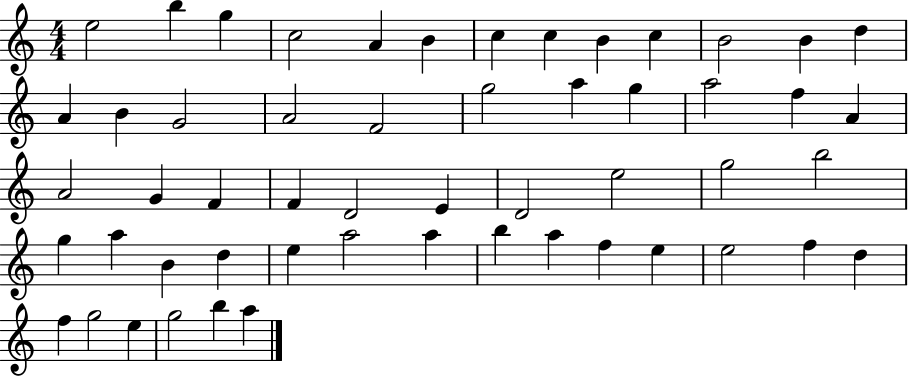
X:1
T:
M:4/4
L:1/8
K:C
e4 b2 g2 | c4 A2 B2 | c2 c2 B2 c2 | B4 B2 d2 |
A2 B2 G4 | A4 F4 | g4 a2 g2 | a4 f2 A2 |
A4 G2 F2 | F2 D4 E2 | D4 e4 | g4 b4 |
g2 a2 B2 d2 | e2 a4 a2 | b2 a2 f2 e2 | e4 f2 d2 |
f2 g4 e2 | g4 b2 a2 |]